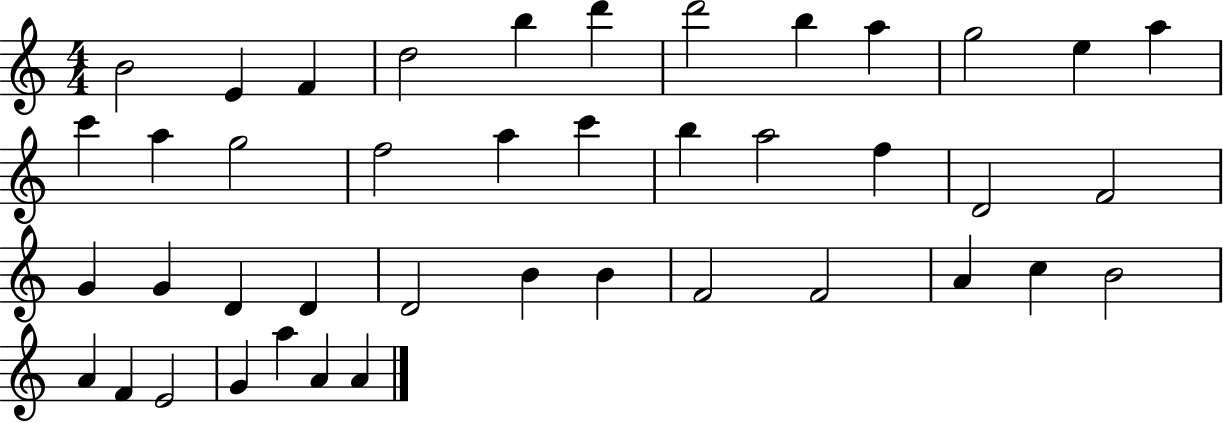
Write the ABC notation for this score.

X:1
T:
M:4/4
L:1/8
K:C
B4 E2 F2 | d4 b2 d'2 | d'4 b2 a2 | g4 e2 a2 |
c'2 a2 g4 | f4 a2 c'2 | b2 a4 f2 | D4 F4 |
G2 G2 D2 D2 | D4 B2 B2 | F4 F4 | A2 c2 B4 |
A2 F2 E4 | G2 a2 A2 A2 |]